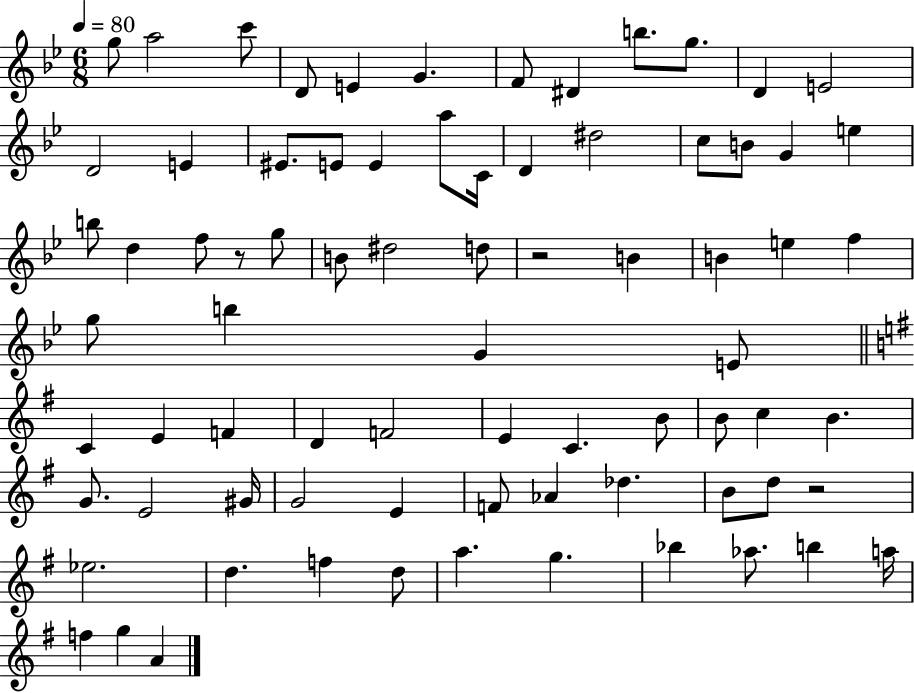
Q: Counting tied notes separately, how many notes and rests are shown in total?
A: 77